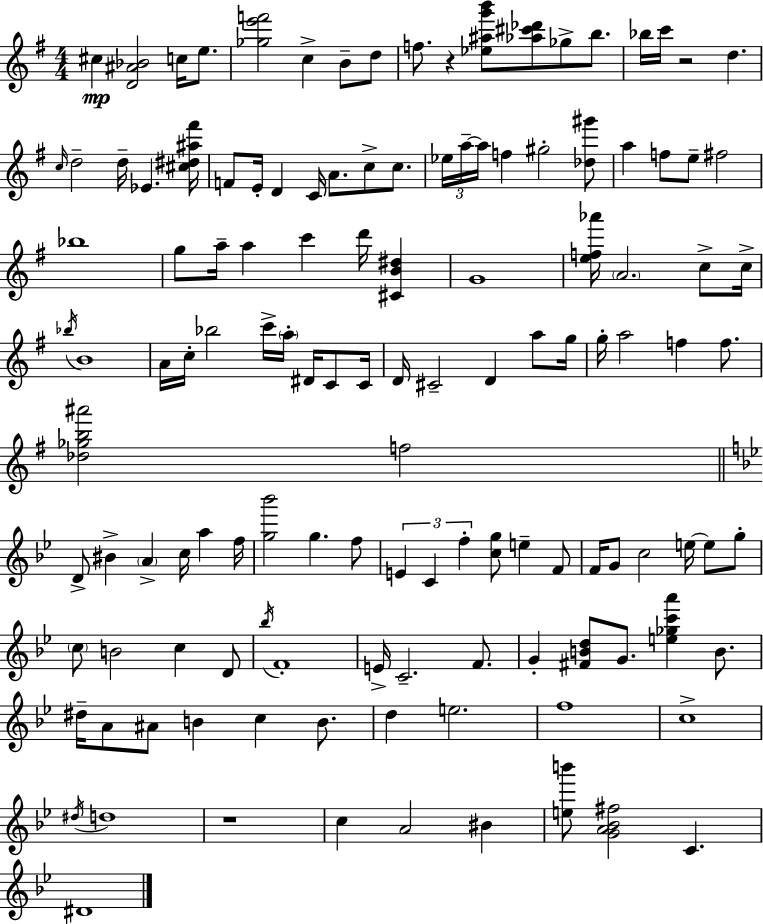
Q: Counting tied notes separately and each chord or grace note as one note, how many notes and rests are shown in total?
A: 128